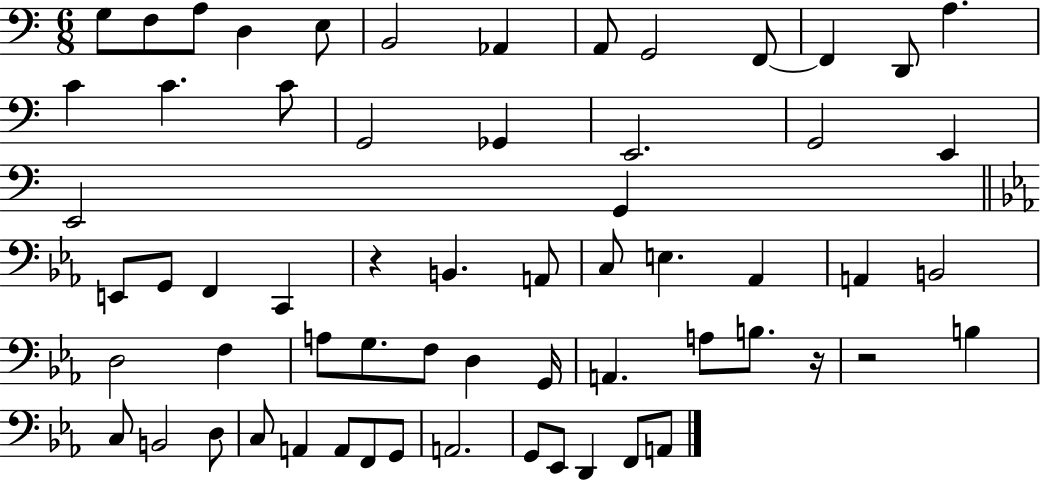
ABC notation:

X:1
T:
M:6/8
L:1/8
K:C clef=bass
G, F, A, D,2 E, | B,,4 _A,,2 | A,, G,,4 F,,- | F,,2 D,, A,3 |
C2 C3 C | G,,4 _G,,2 | E,,6 | G,,4 E,,2 |
E,,4 G,,2 ||
K:Cm clef=bass
=E,, G,, F,,2 C,,2 | z2 =B,,3 =A,, | C, =E,3 A,,2 | =A,,2 =B,,4 |
D,4 F,2 | =A, G,3/2 F, D,2 G,,/2 | =A,,3 =A, =B,3/2 z/2 | z4 =B,2 |
C, =B,,4 D, | C, =A,,2 =A,, F,, G,, | =A,,6 | G,, E,, D,,2 F,, =A,, |]